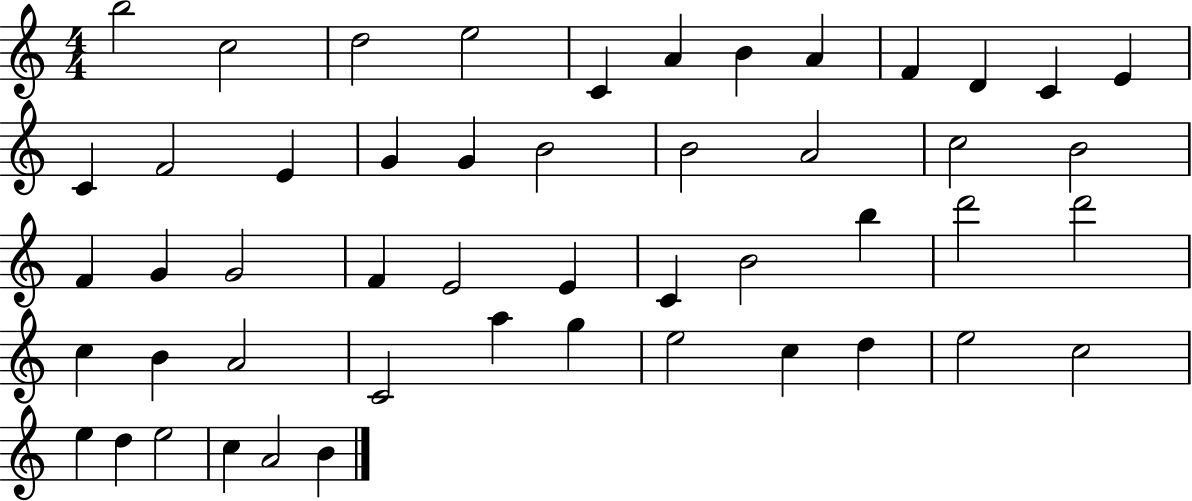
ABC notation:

X:1
T:
M:4/4
L:1/8
K:C
b4 c4 | d4 e4 | C2 A2 B2 A2 | F2 D2 C2 E2 |
C2 F4 E2 | G2 G2 B4 | B4 A4 | c4 B4 |
F2 G2 G4 | F2 E4 E2 | C2 B4 b2 | d'4 d'4 |
c2 B2 A4 | C4 a2 g2 | e4 c2 d2 | e4 c4 |
e2 d2 e4 | c2 A4 B2 |]